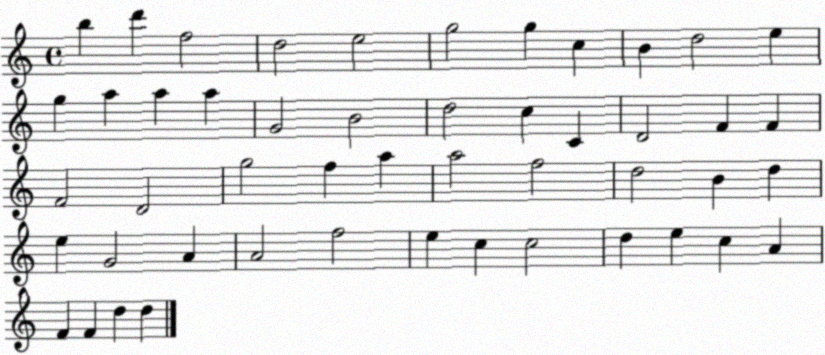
X:1
T:
M:C
L:1/8
K:C
b2 d'2 f4 | d4 e4 | g4 g2 c2 | B2 d4 e2 |
g2 a2 a2 a2 | G4 B4 | d4 c2 C2 | D4 F2 F2 |
F4 D4 | g4 f2 a2 | a4 f4 | d4 B2 d2 |
e2 G4 A2 | A4 f4 | e2 c2 c4 | d2 e2 c2 A2 |
F2 F2 d2 d2 |]